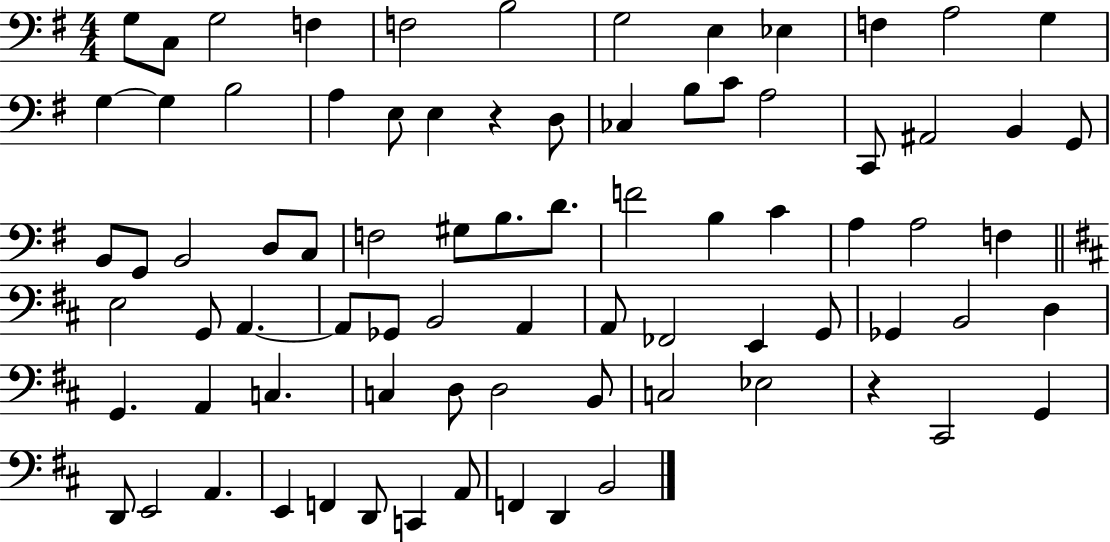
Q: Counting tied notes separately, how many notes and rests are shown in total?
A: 80